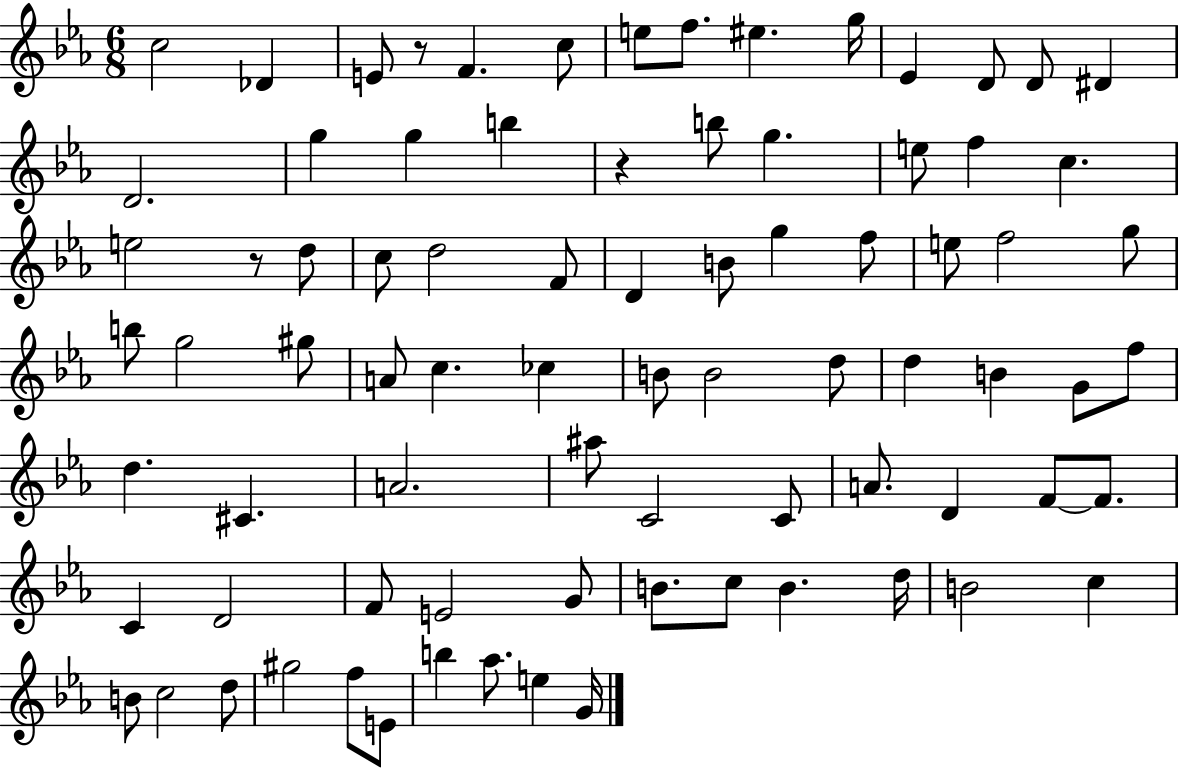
{
  \clef treble
  \numericTimeSignature
  \time 6/8
  \key ees \major
  c''2 des'4 | e'8 r8 f'4. c''8 | e''8 f''8. eis''4. g''16 | ees'4 d'8 d'8 dis'4 | \break d'2. | g''4 g''4 b''4 | r4 b''8 g''4. | e''8 f''4 c''4. | \break e''2 r8 d''8 | c''8 d''2 f'8 | d'4 b'8 g''4 f''8 | e''8 f''2 g''8 | \break b''8 g''2 gis''8 | a'8 c''4. ces''4 | b'8 b'2 d''8 | d''4 b'4 g'8 f''8 | \break d''4. cis'4. | a'2. | ais''8 c'2 c'8 | a'8. d'4 f'8~ f'8. | \break c'4 d'2 | f'8 e'2 g'8 | b'8. c''8 b'4. d''16 | b'2 c''4 | \break b'8 c''2 d''8 | gis''2 f''8 e'8 | b''4 aes''8. e''4 g'16 | \bar "|."
}